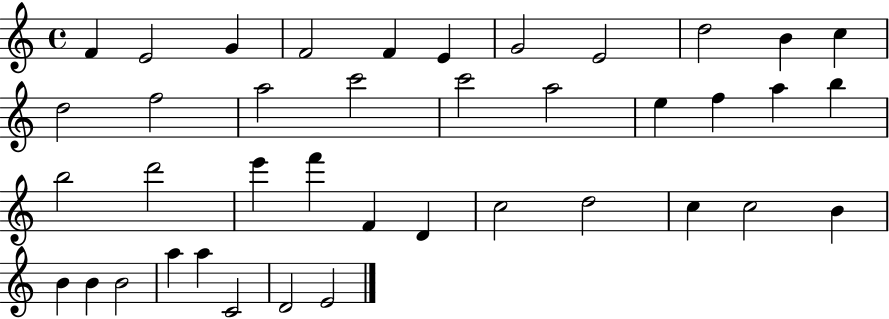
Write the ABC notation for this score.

X:1
T:
M:C
L:1/8
K:C
F2 E4 G2 | F4 F2 E2 | G4 E4 | d4 B2 c2 |
d4 f4 | a4 c'4 | c'4 a4 | e2 f2 a2 b2 |
b4 d'4 | e'2 f'2 F2 D2 | c4 d4 | c2 c4 B2 |
B2 B2 B4 | a2 a2 C4 | D4 E4 |]